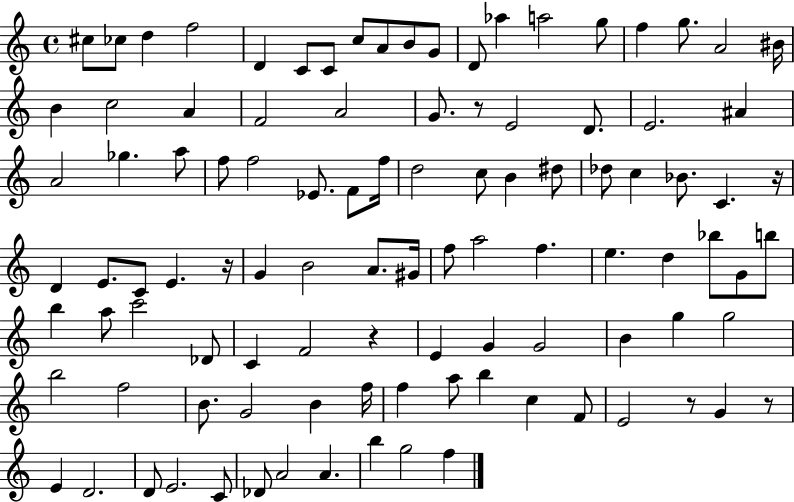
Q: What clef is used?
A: treble